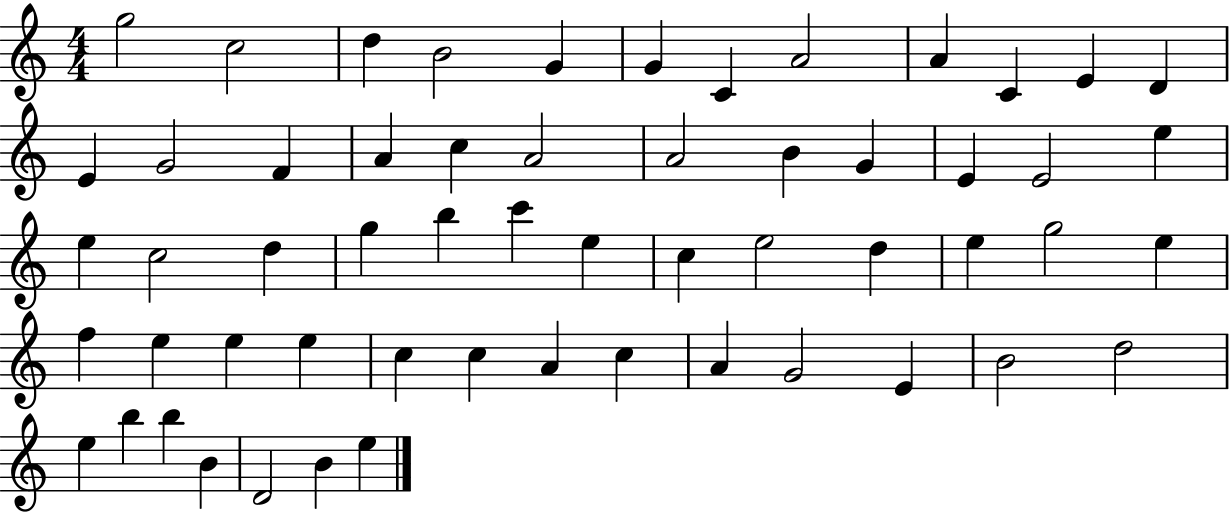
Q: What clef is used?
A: treble